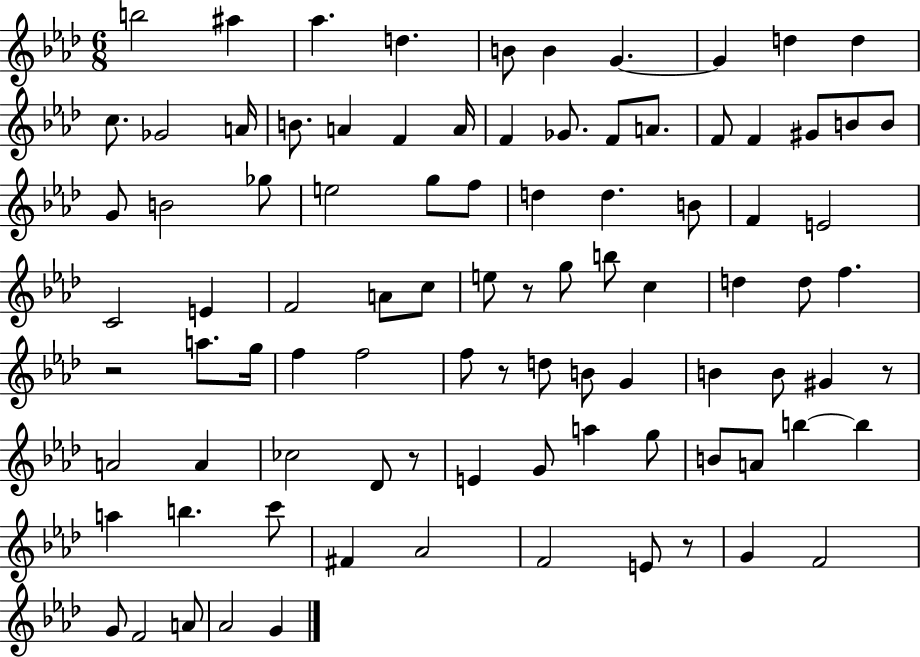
X:1
T:
M:6/8
L:1/8
K:Ab
=b4 ^a2 | a3 =d3 | =B =B2 G3- | G2 =d2 =d2 |
c3/2 _G4 =A/2 | =B3/2 =A2 F2 =A/2 | F2 _G3/2 F =A3/2 | F F2 ^G =B =B |
G =B4 _g | =e4 g f | =d2 =d3 =B | F2 =E4 |
C4 =E2 | F4 =A c | =e z g =b c2 | =d2 =d f3 |
z4 =a3/2 g/2 | f2 f4 | f z =d =B G2 | =B2 =B ^G2 z |
=A4 =A2 | _c4 D z | =E2 G =a2 g | =B =A =b2- =b2 |
=a2 =b3 c' | ^F2 A4 | F4 =E z | G2 F4 |
G F4 =A | A4 G2 |]